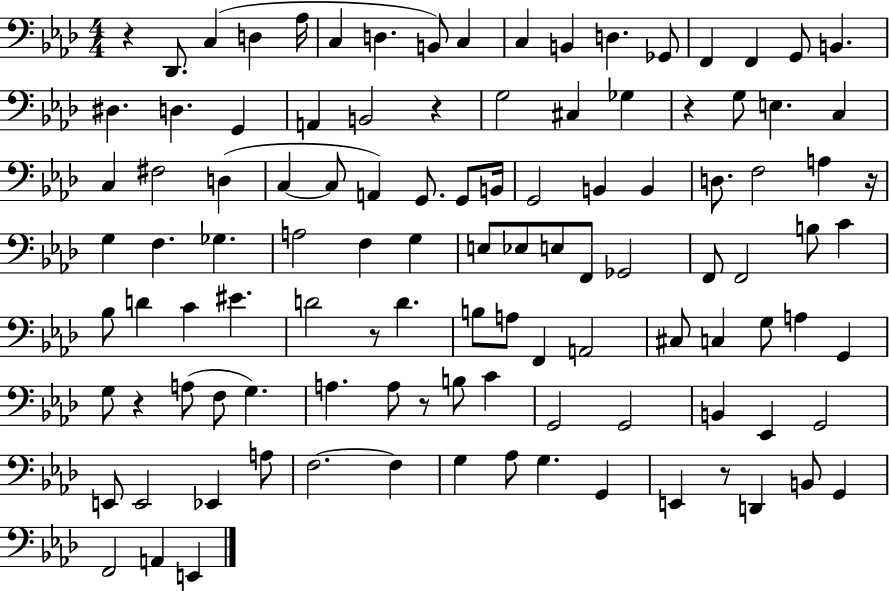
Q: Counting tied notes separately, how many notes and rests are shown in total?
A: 110